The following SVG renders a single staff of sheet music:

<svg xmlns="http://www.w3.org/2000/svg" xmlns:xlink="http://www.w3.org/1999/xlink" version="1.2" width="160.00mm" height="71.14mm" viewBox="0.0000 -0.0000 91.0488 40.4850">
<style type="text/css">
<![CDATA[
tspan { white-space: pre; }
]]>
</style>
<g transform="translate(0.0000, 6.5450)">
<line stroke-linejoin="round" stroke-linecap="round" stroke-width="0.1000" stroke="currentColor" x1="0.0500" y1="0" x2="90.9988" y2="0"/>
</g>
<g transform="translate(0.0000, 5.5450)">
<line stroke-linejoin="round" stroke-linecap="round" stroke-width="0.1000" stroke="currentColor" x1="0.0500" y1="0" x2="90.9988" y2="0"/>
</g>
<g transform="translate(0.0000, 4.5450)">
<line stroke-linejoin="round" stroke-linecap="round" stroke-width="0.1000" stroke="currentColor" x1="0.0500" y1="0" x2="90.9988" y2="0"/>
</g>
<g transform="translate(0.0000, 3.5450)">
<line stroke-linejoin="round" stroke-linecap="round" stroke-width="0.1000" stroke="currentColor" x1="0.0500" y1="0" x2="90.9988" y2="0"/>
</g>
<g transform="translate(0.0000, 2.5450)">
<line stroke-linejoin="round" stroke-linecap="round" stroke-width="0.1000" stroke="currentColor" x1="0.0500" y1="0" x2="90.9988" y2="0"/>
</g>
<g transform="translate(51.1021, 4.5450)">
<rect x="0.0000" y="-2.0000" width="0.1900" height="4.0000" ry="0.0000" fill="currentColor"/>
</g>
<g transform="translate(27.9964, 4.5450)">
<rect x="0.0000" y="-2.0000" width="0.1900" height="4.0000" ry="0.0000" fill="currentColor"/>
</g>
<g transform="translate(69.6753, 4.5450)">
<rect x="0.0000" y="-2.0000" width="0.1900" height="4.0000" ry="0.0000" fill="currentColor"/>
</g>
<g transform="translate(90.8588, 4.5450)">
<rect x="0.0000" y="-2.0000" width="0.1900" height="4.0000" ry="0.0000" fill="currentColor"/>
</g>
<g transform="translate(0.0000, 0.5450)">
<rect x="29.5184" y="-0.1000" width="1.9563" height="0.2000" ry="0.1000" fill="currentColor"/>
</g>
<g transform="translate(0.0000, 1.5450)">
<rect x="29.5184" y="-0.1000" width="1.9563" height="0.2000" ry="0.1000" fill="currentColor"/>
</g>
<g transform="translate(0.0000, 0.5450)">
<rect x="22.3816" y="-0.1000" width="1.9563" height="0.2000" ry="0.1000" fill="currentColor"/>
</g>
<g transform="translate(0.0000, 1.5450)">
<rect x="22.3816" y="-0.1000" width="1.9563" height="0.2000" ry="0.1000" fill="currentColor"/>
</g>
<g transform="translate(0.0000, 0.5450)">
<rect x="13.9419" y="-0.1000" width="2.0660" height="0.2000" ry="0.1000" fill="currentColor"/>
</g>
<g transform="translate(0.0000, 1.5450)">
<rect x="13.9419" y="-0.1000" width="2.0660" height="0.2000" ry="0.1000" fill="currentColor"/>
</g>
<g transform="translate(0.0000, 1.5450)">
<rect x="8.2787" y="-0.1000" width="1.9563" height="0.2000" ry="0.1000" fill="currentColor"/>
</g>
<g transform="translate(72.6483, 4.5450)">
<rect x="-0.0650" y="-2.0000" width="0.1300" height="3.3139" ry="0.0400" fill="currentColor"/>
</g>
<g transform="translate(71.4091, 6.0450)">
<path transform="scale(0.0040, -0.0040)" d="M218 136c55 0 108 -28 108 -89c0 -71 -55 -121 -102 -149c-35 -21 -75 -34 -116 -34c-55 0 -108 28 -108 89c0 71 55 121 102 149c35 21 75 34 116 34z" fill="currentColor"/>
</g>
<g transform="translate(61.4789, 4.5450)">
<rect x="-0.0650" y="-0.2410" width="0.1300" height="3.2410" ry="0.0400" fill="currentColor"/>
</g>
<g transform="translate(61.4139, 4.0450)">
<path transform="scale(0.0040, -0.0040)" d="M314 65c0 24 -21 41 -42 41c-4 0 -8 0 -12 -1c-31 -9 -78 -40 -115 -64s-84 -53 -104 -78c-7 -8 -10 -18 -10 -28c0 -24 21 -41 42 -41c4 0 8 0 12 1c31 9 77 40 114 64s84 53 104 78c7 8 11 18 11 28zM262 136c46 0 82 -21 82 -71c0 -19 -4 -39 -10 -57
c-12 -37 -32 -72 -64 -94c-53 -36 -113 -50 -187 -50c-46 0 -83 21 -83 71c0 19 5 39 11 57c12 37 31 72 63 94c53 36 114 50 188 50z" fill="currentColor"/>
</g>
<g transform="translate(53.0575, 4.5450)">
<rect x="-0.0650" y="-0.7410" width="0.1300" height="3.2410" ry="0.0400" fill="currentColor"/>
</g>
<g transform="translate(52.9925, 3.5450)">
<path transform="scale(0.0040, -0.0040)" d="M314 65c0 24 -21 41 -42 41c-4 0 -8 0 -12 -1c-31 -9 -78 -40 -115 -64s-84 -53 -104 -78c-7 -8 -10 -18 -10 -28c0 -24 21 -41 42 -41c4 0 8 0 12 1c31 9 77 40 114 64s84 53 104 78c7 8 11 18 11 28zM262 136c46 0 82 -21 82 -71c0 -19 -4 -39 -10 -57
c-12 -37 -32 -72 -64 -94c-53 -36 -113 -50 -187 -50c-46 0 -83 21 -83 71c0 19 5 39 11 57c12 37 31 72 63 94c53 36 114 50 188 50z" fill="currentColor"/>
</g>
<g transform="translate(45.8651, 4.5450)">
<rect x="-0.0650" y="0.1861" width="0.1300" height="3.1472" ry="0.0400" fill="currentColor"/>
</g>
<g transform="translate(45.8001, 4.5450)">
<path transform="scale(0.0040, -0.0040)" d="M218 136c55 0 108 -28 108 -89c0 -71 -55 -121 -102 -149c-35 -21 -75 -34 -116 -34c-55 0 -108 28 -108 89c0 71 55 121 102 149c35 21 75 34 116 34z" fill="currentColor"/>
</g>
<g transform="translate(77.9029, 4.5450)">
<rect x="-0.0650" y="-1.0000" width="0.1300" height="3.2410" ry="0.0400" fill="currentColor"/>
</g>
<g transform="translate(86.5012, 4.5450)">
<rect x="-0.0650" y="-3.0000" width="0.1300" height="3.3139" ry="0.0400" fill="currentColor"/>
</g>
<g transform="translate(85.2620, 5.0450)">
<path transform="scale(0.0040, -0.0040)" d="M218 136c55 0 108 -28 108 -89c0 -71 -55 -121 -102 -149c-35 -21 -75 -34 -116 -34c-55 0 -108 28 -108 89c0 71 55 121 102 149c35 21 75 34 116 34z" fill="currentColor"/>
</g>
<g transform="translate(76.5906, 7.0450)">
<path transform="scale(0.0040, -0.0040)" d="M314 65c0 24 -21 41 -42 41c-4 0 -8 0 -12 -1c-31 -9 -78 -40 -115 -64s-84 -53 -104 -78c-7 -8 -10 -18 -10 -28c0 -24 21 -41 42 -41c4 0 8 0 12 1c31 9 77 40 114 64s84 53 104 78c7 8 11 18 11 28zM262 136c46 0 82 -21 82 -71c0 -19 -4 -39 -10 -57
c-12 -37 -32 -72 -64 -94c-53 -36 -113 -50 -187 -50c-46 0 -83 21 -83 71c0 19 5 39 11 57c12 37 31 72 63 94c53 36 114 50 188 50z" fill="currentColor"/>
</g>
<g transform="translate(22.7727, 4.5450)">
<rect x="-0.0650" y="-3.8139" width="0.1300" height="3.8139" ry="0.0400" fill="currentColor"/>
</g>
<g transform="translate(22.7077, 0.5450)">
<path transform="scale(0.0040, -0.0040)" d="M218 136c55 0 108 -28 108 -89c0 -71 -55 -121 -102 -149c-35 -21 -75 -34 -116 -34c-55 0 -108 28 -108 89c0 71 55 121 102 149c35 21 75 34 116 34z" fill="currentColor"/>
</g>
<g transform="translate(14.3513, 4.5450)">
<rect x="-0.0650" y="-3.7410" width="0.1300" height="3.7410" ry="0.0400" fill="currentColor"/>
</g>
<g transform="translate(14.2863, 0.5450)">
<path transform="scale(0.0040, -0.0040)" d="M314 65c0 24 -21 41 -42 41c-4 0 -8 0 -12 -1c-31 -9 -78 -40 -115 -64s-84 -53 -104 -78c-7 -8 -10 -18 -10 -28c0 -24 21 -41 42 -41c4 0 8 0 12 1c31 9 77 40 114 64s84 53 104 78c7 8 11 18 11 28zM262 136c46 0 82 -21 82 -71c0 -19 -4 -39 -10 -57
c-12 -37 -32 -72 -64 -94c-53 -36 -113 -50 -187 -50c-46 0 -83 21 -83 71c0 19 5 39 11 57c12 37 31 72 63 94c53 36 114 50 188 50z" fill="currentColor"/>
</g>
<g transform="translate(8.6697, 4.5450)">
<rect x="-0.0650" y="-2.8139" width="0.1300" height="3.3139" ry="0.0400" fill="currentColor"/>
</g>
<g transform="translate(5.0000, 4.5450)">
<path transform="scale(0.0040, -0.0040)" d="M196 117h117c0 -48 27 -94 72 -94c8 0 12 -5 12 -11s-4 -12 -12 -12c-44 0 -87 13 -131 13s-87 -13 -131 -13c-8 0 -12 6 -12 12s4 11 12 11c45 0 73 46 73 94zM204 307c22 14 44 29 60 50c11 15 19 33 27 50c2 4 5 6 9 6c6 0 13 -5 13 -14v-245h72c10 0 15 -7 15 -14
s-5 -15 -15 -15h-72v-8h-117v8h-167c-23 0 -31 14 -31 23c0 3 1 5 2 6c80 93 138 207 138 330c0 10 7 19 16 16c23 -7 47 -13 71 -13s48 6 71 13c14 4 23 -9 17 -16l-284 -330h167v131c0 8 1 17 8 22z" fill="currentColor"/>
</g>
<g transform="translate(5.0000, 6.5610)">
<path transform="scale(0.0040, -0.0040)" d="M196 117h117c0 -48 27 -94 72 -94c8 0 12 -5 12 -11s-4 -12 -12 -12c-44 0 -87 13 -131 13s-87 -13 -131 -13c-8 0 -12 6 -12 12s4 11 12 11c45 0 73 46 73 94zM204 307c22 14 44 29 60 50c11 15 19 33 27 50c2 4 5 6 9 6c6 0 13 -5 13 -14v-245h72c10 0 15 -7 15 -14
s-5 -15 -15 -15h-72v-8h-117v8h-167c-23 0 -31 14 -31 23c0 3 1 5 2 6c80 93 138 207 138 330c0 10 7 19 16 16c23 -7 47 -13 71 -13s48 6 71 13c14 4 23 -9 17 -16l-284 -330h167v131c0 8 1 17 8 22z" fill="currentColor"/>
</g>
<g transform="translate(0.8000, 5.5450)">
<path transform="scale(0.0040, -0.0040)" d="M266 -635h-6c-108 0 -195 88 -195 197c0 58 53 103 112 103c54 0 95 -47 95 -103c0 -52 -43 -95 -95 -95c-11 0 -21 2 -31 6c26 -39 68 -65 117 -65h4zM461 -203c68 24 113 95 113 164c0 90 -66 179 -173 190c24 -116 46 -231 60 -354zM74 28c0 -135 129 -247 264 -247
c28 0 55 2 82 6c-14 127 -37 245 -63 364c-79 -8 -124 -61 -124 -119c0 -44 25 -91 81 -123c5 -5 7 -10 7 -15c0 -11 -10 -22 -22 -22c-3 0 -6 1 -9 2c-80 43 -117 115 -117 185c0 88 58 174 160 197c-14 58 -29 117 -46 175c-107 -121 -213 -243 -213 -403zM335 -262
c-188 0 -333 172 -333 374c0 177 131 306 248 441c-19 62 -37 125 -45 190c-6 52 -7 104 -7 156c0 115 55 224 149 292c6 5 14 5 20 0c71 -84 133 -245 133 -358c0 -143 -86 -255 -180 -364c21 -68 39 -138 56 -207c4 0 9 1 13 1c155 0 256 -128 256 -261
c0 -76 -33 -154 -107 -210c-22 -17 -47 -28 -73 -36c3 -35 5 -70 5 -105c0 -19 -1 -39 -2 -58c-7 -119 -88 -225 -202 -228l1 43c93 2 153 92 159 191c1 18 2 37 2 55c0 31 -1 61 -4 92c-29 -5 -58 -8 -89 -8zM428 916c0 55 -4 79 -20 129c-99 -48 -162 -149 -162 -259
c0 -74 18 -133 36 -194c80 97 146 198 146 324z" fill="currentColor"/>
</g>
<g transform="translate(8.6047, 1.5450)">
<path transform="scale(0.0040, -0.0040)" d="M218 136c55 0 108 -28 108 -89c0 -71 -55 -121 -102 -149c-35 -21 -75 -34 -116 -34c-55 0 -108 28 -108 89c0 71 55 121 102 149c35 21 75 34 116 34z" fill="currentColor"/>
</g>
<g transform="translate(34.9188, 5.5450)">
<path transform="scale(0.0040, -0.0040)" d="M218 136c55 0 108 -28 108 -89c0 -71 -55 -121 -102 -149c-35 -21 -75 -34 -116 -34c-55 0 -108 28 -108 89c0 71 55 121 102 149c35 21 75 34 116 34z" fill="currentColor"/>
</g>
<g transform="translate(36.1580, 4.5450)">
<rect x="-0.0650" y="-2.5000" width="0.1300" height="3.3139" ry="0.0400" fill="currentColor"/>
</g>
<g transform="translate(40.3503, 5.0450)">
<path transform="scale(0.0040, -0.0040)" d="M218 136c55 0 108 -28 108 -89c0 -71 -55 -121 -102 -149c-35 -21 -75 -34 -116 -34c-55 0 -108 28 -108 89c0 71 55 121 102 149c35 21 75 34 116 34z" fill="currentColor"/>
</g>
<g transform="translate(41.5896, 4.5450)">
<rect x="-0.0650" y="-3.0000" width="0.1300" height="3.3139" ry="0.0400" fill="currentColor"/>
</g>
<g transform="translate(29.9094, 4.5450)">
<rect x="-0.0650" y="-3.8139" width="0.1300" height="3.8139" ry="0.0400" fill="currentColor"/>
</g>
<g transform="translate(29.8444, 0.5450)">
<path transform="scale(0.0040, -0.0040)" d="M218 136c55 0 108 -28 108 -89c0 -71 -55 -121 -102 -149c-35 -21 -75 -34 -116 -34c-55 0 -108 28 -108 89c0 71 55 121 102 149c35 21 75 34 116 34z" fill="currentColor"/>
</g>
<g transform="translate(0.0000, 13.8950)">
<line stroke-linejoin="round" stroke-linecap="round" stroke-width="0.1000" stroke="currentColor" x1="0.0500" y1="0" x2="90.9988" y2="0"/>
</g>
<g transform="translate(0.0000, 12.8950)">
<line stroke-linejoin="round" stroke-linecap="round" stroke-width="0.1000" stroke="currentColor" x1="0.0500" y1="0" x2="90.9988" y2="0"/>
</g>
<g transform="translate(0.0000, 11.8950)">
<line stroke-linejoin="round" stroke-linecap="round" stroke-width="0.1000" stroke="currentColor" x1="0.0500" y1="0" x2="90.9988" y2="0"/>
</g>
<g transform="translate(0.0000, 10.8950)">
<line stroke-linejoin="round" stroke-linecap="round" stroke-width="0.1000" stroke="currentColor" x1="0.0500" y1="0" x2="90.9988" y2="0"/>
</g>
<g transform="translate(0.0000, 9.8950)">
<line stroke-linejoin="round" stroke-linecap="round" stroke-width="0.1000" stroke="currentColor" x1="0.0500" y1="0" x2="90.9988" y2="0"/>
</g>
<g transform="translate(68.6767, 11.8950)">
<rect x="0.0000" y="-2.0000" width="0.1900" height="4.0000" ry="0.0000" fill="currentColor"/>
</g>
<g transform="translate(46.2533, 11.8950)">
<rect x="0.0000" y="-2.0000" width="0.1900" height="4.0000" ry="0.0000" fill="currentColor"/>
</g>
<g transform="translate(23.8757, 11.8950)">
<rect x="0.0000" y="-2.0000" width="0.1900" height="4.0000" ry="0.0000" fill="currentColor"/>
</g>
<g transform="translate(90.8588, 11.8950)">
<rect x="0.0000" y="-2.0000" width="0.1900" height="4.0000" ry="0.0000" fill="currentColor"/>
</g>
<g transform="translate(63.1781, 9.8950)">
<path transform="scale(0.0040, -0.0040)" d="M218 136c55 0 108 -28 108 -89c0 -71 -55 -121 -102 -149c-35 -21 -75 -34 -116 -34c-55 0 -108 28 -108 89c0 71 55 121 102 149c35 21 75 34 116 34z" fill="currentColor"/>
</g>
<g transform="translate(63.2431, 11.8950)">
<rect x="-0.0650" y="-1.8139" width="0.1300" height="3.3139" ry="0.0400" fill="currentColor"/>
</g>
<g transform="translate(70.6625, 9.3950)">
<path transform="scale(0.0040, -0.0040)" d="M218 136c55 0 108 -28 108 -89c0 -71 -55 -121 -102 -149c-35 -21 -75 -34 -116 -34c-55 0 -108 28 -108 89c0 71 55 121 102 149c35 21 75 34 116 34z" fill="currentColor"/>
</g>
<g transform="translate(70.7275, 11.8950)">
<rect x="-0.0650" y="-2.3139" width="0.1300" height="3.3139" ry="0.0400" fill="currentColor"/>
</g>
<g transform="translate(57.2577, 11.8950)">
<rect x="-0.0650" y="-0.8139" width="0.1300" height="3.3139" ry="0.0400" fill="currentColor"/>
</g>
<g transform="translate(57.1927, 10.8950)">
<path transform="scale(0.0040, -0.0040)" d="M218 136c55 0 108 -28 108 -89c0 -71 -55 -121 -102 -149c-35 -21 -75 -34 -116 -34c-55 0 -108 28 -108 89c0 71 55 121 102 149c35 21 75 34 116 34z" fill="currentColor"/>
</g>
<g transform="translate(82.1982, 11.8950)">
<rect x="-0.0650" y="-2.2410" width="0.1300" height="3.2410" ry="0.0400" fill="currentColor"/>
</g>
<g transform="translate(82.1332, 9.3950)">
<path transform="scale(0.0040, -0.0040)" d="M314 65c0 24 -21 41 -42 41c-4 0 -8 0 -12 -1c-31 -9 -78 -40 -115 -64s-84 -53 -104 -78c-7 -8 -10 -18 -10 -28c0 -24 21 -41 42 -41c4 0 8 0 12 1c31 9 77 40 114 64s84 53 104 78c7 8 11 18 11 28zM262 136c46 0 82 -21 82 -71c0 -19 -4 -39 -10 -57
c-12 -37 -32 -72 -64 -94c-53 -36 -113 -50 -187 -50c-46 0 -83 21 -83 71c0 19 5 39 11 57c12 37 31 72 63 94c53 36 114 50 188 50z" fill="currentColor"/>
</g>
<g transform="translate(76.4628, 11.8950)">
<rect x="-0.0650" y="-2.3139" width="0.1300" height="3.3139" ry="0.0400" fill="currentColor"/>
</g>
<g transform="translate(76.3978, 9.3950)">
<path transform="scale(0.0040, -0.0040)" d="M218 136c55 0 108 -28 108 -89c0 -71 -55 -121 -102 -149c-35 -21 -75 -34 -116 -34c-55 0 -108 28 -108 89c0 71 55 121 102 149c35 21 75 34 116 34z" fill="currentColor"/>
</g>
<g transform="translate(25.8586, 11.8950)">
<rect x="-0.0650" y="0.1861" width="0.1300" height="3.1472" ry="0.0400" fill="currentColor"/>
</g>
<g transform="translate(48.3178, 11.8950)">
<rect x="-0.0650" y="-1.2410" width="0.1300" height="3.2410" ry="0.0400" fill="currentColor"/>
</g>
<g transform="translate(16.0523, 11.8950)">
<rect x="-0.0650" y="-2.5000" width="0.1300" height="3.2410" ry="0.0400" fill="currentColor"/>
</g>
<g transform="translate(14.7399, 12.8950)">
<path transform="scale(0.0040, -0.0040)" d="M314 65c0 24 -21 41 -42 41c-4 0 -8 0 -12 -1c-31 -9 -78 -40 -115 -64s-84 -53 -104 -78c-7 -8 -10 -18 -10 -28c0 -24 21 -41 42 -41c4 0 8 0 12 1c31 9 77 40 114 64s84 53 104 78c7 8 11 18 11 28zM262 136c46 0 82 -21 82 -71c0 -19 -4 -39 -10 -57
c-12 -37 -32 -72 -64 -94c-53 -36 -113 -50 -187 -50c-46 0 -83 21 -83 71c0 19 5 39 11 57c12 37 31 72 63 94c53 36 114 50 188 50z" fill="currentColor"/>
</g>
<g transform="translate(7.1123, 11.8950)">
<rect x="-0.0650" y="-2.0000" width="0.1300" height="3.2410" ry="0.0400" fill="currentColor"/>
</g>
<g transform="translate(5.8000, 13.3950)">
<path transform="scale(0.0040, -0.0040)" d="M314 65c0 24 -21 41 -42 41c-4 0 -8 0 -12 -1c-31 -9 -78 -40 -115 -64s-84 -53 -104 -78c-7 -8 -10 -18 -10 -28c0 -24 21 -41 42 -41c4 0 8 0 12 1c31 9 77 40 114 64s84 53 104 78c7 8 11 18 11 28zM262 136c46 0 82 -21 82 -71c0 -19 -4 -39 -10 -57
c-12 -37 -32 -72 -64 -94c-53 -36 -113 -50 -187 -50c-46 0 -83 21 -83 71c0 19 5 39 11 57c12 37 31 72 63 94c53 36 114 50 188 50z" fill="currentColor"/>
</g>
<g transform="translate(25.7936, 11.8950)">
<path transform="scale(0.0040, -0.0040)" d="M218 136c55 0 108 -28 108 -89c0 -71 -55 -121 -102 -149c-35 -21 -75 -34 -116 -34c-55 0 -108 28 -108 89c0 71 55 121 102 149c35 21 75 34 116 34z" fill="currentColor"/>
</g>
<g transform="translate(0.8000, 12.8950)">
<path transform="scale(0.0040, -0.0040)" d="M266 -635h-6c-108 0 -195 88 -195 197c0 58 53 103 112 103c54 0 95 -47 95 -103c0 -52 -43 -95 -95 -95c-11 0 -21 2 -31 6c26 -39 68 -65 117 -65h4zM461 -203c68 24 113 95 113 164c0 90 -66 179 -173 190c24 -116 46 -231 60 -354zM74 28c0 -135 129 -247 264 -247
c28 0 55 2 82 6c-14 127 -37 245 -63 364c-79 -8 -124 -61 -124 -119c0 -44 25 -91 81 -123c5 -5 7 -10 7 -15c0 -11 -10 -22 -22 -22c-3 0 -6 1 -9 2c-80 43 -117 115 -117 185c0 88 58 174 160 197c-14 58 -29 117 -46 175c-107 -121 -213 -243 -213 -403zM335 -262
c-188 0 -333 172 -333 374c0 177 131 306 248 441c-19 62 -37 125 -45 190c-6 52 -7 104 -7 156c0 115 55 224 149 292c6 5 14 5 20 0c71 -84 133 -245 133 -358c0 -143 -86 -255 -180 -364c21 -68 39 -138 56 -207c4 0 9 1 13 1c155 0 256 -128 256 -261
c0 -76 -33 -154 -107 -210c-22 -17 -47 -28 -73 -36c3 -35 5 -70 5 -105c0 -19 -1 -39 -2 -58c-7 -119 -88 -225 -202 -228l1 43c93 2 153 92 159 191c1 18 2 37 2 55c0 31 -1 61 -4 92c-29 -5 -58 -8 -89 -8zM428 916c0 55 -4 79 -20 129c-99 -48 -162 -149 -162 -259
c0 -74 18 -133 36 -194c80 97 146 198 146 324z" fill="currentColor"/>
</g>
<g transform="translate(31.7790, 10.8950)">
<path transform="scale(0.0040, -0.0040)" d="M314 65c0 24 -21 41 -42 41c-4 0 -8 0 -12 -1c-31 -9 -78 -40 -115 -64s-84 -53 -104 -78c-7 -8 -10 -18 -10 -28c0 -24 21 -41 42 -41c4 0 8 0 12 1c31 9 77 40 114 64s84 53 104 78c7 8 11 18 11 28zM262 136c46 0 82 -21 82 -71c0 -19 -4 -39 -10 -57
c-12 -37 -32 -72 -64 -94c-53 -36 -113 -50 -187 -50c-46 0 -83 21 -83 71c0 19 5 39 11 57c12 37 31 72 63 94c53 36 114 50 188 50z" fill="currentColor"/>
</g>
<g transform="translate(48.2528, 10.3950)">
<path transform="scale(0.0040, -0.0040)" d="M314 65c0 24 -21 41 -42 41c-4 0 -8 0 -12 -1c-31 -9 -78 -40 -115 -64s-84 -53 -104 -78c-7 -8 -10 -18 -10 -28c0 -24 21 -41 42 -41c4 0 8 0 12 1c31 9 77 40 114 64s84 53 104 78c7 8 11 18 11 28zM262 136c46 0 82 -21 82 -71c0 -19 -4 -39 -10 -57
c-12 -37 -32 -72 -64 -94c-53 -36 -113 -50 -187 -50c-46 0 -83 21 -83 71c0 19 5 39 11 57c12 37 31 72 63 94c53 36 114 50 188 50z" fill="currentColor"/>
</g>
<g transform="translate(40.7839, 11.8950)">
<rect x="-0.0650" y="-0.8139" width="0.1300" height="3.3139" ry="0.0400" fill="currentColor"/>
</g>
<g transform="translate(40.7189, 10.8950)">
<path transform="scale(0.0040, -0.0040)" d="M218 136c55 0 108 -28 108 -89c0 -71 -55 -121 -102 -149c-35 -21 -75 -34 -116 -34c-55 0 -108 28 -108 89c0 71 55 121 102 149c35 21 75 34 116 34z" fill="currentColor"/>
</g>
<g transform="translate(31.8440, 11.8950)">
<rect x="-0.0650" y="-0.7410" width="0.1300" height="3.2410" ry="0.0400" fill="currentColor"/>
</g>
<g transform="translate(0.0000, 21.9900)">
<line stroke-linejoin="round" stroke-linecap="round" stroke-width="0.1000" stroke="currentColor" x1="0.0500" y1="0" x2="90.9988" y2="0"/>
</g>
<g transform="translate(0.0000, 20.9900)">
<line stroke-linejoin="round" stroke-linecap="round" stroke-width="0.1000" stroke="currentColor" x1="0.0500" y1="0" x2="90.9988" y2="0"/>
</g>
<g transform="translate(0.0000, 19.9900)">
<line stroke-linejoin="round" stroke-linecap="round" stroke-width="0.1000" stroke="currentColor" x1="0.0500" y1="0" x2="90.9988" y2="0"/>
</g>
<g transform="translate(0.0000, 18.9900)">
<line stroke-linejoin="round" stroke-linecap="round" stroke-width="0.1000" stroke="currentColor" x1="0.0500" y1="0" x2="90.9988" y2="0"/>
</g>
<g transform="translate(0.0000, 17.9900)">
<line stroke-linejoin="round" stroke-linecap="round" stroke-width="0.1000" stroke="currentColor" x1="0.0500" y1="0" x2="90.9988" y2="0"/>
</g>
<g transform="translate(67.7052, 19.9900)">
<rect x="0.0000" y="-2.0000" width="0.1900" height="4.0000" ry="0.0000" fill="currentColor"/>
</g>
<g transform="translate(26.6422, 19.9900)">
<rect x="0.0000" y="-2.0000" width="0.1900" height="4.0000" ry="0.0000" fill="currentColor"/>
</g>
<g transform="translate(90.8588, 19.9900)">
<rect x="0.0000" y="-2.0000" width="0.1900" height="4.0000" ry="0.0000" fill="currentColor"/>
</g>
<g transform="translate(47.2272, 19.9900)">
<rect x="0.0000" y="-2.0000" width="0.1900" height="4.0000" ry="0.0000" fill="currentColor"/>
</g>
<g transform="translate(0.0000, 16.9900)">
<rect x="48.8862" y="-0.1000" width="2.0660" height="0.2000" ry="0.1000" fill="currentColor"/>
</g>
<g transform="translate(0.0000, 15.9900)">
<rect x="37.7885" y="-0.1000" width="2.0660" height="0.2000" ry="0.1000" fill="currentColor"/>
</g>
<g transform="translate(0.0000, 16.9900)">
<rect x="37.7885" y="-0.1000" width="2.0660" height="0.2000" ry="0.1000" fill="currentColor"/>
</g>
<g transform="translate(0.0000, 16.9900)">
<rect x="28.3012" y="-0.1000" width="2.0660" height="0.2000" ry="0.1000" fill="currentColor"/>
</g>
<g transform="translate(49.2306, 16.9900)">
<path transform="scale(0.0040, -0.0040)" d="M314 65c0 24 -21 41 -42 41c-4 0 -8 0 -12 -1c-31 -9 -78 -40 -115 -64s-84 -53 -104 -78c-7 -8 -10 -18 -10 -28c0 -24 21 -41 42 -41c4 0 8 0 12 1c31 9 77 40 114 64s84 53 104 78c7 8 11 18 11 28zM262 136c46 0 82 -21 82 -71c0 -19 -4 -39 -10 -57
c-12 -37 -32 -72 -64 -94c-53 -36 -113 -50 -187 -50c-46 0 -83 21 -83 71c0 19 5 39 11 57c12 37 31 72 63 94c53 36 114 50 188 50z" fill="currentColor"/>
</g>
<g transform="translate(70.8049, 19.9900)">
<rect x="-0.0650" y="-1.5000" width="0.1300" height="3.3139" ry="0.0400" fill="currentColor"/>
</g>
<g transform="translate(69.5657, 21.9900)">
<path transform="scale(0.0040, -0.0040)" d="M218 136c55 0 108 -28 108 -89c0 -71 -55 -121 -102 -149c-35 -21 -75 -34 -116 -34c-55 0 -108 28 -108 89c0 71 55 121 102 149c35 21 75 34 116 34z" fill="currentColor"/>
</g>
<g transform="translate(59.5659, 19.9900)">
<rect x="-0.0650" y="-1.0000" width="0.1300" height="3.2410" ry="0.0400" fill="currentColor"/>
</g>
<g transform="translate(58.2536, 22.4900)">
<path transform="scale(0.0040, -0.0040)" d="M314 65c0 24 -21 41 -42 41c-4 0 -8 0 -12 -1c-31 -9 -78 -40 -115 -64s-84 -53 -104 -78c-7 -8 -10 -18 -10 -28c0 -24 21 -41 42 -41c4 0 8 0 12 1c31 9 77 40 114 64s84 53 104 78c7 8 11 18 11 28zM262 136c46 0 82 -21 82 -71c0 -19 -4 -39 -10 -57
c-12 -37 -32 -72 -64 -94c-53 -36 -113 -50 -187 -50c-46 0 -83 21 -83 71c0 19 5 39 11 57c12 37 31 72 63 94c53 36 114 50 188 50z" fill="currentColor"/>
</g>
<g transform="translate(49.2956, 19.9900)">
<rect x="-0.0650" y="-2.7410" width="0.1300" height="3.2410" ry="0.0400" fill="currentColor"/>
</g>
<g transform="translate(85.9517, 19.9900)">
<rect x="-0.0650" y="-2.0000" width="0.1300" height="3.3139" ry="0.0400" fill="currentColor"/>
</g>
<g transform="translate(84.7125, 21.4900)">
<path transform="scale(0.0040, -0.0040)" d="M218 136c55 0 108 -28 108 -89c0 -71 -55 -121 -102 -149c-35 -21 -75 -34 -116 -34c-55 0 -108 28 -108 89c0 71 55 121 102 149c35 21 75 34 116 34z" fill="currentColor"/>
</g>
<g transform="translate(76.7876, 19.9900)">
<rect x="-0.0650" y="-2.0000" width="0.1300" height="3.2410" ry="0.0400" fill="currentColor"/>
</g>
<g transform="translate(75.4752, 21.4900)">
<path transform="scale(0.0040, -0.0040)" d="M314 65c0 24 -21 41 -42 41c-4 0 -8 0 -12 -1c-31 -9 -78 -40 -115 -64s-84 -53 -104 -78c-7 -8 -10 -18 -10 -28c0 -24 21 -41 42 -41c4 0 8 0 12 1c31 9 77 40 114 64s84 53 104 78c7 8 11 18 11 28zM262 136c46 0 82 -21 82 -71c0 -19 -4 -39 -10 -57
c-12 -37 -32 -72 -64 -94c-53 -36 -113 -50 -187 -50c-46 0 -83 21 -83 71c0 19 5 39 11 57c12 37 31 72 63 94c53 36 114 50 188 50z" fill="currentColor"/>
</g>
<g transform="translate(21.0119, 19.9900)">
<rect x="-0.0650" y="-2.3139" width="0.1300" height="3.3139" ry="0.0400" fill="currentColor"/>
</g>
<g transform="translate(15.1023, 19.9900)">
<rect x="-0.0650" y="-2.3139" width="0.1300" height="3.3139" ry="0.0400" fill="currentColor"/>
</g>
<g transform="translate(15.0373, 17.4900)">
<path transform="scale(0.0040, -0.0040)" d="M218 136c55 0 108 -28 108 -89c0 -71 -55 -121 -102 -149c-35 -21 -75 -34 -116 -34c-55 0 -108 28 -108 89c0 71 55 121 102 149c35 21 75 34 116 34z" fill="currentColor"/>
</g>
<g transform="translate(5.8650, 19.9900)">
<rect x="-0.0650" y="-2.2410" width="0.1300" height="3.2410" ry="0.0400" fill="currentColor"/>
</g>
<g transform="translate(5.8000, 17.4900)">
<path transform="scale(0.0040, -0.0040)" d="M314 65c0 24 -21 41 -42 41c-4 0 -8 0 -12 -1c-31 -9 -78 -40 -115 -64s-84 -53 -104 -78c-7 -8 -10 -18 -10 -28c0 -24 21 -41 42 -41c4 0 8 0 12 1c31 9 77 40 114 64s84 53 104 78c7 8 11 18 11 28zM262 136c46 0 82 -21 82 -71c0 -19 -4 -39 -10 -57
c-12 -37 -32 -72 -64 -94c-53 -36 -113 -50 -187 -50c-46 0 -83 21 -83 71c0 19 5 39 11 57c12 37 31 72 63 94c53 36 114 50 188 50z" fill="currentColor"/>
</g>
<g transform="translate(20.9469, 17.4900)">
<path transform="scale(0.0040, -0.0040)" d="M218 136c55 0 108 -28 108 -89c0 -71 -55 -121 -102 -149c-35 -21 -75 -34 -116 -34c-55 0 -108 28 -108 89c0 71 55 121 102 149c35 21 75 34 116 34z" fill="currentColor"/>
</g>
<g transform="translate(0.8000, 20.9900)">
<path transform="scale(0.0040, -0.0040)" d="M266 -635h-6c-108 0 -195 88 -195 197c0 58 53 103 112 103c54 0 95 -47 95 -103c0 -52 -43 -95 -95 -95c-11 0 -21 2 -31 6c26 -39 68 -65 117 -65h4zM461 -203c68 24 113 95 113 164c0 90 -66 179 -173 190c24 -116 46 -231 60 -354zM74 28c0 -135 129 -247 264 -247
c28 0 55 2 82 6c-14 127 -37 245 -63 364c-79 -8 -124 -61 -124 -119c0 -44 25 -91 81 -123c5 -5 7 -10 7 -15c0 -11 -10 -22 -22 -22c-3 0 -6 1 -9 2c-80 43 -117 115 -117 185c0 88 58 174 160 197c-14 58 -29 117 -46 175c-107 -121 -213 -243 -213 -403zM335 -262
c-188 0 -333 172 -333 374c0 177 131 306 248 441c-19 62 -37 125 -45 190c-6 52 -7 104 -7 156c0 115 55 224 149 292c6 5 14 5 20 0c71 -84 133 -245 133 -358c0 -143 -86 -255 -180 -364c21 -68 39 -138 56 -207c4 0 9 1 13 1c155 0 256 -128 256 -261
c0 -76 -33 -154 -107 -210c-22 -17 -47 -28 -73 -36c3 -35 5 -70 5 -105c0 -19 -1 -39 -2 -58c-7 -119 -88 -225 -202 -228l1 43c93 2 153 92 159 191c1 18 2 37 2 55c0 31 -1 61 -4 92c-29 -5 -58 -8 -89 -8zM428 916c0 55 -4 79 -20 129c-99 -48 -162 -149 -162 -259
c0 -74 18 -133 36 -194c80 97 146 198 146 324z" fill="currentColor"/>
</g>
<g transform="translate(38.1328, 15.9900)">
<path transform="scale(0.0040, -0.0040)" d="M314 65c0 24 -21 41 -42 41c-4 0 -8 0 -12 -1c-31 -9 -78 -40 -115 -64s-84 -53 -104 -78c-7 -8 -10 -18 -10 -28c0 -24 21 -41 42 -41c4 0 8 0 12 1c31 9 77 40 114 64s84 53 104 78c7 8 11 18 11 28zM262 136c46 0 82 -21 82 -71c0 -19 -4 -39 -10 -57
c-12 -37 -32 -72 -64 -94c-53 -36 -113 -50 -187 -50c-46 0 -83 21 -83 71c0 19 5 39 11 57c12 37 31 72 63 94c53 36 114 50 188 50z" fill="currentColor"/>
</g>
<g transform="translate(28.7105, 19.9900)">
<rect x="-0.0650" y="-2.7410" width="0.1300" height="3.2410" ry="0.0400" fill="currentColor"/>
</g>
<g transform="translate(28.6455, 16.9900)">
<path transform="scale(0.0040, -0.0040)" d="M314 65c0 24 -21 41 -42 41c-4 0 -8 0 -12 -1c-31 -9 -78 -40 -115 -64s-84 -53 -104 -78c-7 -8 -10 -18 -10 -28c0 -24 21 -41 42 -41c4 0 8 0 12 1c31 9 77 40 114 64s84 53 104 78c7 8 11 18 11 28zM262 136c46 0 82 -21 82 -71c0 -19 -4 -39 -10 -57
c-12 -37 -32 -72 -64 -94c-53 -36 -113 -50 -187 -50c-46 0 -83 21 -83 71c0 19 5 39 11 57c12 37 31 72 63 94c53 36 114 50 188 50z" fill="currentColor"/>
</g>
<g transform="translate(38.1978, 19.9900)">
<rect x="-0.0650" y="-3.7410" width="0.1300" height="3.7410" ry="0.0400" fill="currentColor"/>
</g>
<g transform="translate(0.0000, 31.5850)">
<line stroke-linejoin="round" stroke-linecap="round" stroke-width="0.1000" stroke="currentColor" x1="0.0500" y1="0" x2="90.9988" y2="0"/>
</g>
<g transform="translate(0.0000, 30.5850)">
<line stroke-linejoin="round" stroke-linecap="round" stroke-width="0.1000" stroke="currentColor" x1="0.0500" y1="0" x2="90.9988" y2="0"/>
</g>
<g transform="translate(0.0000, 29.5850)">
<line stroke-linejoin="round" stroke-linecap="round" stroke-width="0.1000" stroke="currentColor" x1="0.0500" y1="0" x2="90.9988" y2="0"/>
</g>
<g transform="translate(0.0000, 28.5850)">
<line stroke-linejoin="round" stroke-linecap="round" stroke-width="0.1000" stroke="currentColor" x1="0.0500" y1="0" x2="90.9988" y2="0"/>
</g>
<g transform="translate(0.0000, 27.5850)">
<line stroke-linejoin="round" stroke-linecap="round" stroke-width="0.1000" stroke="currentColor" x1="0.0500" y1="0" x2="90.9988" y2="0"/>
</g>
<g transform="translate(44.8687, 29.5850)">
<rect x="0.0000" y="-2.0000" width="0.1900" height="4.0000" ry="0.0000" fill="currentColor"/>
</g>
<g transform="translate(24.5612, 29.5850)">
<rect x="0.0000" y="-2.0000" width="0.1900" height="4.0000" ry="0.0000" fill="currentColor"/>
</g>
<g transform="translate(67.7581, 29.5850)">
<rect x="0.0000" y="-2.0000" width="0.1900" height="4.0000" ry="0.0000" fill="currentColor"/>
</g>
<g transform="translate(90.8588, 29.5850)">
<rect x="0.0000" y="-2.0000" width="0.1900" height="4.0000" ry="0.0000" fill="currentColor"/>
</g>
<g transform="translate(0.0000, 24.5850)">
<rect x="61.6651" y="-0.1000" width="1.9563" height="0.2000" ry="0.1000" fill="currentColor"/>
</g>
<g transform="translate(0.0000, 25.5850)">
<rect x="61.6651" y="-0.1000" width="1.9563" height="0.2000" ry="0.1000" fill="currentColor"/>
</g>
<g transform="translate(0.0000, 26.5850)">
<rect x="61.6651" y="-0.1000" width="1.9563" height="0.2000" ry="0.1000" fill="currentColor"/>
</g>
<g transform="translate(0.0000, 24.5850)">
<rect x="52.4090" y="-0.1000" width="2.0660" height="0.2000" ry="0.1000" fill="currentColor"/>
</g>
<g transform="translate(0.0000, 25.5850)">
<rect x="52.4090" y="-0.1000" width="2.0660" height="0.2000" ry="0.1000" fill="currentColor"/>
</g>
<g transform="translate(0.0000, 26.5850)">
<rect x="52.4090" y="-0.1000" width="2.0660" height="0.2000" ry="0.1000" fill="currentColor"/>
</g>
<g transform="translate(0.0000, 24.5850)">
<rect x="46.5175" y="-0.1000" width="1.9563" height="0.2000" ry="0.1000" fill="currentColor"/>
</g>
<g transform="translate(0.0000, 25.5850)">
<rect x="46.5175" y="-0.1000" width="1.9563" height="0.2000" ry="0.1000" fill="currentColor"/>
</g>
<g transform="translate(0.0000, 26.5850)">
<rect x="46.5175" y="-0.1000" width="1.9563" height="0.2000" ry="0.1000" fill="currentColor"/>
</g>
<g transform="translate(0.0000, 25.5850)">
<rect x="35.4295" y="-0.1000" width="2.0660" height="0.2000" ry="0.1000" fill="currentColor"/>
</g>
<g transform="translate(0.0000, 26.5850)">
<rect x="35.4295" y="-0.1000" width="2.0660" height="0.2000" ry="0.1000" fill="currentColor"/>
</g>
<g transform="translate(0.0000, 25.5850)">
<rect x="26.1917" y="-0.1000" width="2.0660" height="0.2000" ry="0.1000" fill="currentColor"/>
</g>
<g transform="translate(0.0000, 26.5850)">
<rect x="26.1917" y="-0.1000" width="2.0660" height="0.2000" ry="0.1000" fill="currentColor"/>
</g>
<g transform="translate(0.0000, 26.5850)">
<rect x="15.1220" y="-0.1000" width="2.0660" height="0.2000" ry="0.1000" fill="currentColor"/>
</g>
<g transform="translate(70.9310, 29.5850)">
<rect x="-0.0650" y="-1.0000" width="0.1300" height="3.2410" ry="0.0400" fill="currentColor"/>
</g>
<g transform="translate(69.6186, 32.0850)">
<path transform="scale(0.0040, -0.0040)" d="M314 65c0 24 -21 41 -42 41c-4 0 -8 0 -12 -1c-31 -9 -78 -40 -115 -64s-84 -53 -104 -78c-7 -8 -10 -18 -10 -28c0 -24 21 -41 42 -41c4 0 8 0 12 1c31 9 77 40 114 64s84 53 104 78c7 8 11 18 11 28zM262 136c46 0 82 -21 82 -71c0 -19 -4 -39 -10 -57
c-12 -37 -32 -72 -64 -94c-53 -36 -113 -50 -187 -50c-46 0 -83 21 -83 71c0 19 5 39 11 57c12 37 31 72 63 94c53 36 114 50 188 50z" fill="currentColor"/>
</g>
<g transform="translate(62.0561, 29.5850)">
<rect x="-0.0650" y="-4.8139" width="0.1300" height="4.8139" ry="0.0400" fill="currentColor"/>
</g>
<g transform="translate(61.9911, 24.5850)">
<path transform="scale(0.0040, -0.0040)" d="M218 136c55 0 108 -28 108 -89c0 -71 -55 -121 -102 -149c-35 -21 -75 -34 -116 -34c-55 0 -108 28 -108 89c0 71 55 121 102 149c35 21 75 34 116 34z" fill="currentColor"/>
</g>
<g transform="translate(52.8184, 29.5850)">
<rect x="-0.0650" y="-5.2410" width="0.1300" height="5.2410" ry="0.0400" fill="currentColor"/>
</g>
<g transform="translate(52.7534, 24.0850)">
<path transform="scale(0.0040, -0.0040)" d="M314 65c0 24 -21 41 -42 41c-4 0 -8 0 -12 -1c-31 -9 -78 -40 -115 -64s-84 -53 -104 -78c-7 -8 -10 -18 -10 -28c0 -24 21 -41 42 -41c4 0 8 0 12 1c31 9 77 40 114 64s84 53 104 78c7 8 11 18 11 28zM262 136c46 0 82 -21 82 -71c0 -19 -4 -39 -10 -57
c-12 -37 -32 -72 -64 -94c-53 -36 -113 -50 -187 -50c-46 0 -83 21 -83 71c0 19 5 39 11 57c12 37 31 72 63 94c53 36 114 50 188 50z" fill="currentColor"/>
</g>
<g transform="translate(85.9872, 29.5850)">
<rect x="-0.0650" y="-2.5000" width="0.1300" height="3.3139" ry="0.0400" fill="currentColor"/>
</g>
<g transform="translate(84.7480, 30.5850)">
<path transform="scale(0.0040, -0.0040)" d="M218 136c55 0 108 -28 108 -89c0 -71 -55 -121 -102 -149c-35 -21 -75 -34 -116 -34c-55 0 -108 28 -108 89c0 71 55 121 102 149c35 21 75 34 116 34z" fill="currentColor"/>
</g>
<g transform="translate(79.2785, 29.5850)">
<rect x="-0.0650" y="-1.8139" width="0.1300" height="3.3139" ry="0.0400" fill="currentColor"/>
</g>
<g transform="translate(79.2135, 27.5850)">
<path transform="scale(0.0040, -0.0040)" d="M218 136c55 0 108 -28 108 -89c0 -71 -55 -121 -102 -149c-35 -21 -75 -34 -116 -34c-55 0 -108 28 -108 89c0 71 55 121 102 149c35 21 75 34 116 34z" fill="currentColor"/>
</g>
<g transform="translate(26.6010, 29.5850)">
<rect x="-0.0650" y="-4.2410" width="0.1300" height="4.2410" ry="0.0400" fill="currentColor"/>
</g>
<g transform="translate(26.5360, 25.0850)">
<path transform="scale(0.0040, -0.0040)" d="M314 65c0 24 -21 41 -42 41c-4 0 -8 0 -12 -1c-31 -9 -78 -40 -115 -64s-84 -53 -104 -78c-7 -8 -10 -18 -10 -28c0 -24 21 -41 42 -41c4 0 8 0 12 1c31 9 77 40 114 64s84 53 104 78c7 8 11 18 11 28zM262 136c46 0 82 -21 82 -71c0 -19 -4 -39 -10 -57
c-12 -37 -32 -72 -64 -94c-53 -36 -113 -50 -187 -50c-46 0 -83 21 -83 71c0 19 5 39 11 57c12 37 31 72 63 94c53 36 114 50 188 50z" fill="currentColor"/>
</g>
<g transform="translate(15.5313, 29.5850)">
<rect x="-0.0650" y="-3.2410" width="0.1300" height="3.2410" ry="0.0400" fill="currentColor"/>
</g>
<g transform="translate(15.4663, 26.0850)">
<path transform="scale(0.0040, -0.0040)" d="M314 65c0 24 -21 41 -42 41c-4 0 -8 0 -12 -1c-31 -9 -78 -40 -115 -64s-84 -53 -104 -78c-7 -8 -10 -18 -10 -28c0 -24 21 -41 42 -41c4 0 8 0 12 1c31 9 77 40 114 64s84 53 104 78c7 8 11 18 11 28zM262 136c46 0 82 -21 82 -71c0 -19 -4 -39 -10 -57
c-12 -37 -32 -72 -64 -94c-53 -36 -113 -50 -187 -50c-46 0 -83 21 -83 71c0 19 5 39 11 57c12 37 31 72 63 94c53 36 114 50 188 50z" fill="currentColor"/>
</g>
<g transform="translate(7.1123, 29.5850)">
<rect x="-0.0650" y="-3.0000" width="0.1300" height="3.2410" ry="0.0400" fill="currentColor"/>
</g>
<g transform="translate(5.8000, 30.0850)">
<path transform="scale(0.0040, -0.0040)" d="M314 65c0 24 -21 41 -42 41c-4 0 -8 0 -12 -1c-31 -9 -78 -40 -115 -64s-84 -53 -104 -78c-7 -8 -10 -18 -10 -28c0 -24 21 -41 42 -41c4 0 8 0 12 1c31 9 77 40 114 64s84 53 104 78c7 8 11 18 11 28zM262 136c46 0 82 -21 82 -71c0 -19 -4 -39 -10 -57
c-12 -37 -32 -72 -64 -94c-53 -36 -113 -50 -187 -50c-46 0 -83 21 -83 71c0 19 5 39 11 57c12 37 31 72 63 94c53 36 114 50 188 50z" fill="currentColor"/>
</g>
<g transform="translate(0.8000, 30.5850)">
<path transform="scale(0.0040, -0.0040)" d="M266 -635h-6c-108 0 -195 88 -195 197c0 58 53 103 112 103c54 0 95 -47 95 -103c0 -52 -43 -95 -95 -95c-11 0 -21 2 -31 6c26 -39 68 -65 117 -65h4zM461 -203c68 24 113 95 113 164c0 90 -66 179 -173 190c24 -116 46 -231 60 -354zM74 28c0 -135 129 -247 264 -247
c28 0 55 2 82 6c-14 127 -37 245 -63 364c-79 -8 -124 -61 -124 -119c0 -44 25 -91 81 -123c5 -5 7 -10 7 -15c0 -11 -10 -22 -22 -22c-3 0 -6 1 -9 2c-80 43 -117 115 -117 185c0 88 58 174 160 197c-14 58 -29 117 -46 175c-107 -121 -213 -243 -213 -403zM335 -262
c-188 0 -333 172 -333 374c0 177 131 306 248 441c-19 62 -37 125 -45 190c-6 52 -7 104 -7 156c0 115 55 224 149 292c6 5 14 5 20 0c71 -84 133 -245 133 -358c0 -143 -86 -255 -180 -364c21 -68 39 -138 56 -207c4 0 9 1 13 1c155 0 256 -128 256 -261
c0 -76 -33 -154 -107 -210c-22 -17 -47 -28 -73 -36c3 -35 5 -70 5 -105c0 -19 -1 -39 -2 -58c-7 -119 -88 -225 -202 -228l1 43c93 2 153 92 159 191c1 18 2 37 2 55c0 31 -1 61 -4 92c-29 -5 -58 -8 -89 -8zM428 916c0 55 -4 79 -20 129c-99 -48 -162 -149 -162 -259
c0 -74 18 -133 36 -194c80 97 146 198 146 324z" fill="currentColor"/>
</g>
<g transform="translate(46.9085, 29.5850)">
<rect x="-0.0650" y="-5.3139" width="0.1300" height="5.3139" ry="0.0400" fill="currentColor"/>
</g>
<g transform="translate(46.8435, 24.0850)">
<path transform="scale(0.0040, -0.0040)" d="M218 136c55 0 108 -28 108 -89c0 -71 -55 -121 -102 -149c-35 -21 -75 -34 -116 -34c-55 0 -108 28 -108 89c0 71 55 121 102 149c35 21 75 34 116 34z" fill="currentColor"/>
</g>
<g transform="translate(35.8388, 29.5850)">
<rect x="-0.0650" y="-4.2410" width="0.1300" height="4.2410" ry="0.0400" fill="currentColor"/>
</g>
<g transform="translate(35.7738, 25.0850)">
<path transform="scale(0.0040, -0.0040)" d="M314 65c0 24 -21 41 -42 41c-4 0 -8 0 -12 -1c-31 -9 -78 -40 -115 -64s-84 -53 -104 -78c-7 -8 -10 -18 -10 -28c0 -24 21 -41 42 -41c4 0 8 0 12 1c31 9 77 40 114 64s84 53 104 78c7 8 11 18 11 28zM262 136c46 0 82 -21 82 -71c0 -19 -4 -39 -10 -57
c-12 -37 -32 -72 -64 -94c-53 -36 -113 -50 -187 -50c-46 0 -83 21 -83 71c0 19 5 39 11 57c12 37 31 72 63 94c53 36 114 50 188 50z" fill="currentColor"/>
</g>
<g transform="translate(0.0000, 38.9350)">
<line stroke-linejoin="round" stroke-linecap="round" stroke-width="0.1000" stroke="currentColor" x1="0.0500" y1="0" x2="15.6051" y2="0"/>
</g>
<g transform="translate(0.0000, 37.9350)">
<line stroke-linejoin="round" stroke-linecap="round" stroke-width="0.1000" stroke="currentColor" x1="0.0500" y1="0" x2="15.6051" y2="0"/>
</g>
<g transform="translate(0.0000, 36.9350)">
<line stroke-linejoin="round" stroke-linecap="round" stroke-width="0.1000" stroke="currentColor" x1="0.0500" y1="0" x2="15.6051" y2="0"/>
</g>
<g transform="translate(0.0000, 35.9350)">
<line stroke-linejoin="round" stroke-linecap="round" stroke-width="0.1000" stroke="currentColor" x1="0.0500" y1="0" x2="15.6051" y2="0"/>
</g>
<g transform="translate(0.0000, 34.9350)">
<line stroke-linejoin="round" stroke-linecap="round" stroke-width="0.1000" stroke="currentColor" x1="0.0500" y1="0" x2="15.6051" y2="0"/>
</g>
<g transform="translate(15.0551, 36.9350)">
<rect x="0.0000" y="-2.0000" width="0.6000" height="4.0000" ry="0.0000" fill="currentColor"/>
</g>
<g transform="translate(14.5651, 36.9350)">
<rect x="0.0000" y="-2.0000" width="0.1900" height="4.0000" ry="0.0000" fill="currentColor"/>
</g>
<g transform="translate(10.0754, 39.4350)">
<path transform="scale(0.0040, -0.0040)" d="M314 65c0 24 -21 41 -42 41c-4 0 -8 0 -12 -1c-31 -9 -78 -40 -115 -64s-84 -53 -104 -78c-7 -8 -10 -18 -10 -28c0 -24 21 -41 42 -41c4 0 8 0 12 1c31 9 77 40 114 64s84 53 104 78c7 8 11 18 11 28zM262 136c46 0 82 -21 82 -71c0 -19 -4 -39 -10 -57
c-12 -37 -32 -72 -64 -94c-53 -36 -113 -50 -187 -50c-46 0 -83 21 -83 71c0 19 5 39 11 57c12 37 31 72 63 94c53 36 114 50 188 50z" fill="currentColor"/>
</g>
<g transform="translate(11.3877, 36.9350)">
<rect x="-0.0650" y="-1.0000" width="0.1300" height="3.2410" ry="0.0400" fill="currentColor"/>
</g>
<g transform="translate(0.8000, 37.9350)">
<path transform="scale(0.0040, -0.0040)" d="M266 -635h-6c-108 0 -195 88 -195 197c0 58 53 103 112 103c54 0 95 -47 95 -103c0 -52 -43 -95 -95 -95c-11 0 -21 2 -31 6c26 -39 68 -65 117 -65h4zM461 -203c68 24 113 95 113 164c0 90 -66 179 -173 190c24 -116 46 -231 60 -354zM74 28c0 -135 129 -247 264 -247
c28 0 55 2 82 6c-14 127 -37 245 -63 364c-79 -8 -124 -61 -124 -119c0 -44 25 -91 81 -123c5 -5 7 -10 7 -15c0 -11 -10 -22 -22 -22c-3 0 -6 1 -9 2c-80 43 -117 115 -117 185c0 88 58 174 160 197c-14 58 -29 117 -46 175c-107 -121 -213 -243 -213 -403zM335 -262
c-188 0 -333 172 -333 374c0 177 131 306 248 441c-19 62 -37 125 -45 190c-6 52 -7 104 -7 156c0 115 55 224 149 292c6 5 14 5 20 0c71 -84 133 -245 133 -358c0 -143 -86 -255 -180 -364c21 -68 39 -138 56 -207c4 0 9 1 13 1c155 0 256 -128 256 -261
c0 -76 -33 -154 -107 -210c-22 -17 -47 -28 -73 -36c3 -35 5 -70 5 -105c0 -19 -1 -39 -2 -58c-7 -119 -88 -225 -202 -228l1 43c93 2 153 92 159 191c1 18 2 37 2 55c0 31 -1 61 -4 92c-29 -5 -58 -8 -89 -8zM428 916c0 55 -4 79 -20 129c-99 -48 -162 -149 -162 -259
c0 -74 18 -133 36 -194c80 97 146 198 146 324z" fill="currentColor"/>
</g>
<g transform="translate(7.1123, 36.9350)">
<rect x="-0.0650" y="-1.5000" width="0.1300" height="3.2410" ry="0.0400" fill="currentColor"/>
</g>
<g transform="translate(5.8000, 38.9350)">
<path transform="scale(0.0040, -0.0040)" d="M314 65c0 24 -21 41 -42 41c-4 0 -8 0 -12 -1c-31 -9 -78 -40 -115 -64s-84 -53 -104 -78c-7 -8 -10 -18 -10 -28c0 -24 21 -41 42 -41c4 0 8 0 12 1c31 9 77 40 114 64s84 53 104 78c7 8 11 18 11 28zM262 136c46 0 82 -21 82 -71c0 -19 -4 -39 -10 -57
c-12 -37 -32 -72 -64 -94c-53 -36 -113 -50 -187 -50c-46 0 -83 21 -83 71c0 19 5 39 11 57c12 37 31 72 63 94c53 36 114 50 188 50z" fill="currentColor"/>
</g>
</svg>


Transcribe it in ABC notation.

X:1
T:
M:4/4
L:1/8
K:C
a2 c'4 c'2 | c'2 G2 A2 B2 | d4 c4 | F2 D4 A2 |
F4 G4 | B2 d4 d2 | e4 d2 f2 | g2 g2 g4 |
g4 g2 g2 | a4 c'4 | a4 D4 | E2 F4 F2 |
A4 b4 | d'4 d'4 | f'2 f'4 e'2 | D4 f2 G2 |
E4 D4 |]